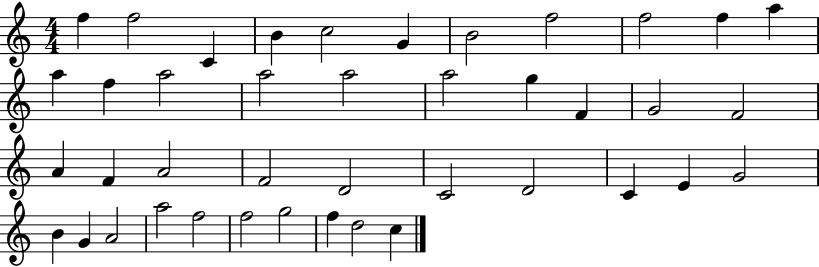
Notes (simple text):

F5/q F5/h C4/q B4/q C5/h G4/q B4/h F5/h F5/h F5/q A5/q A5/q F5/q A5/h A5/h A5/h A5/h G5/q F4/q G4/h F4/h A4/q F4/q A4/h F4/h D4/h C4/h D4/h C4/q E4/q G4/h B4/q G4/q A4/h A5/h F5/h F5/h G5/h F5/q D5/h C5/q